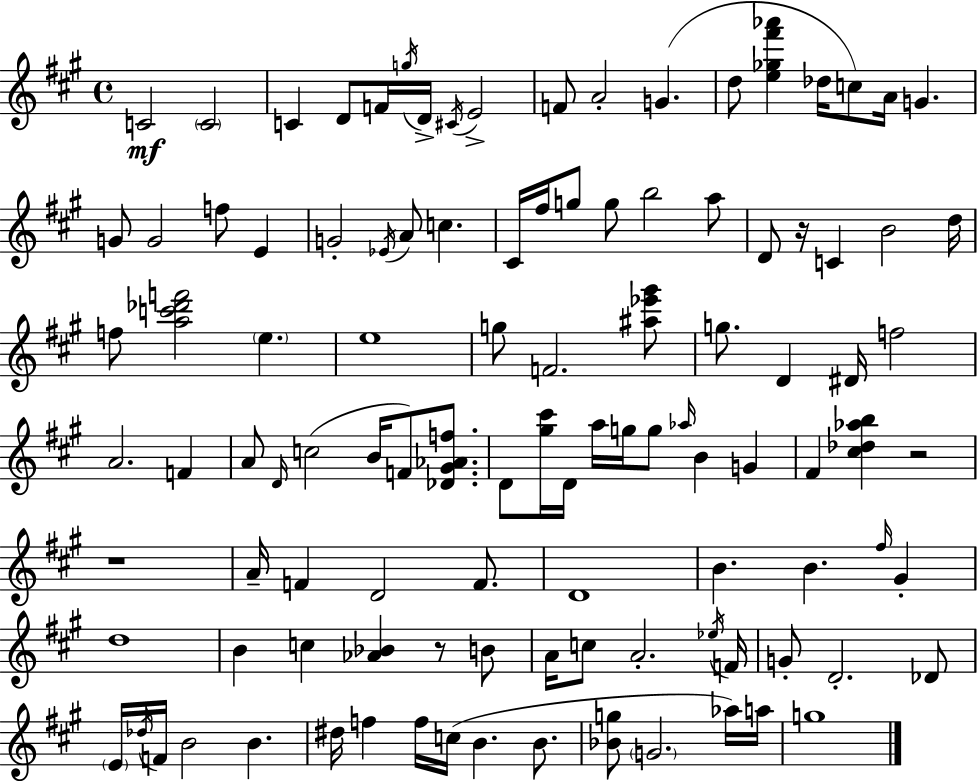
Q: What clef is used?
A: treble